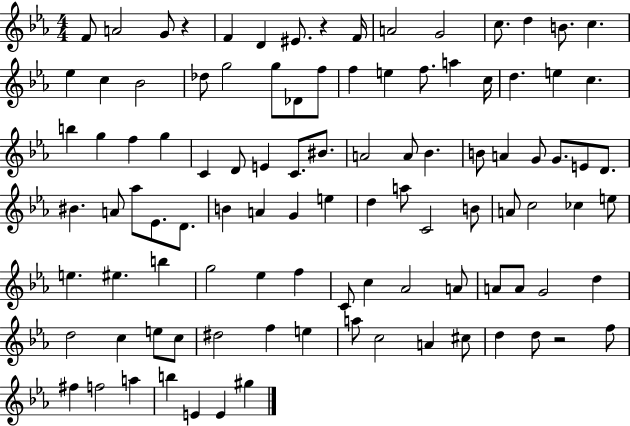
F4/e A4/h G4/e R/q F4/q D4/q E#4/e. R/q F4/s A4/h G4/h C5/e. D5/q B4/e. C5/q. Eb5/q C5/q Bb4/h Db5/e G5/h G5/e Db4/e F5/e F5/q E5/q F5/e. A5/q C5/s D5/q. E5/q C5/q. B5/q G5/q F5/q G5/q C4/q D4/e E4/q C4/e. B#4/e. A4/h A4/e Bb4/q. B4/e A4/q G4/e G4/e. E4/e D4/e. B#4/q. A4/e Ab5/e Eb4/e. D4/e. B4/q A4/q G4/q E5/q D5/q A5/e C4/h B4/e A4/e C5/h Cb5/q E5/e E5/q. E#5/q. B5/q G5/h Eb5/q F5/q C4/e C5/q Ab4/h A4/e A4/e A4/e G4/h D5/q D5/h C5/q E5/e C5/e D#5/h F5/q E5/q A5/e C5/h A4/q C#5/e D5/q D5/e R/h F5/e F#5/q F5/h A5/q B5/q E4/q E4/q G#5/q